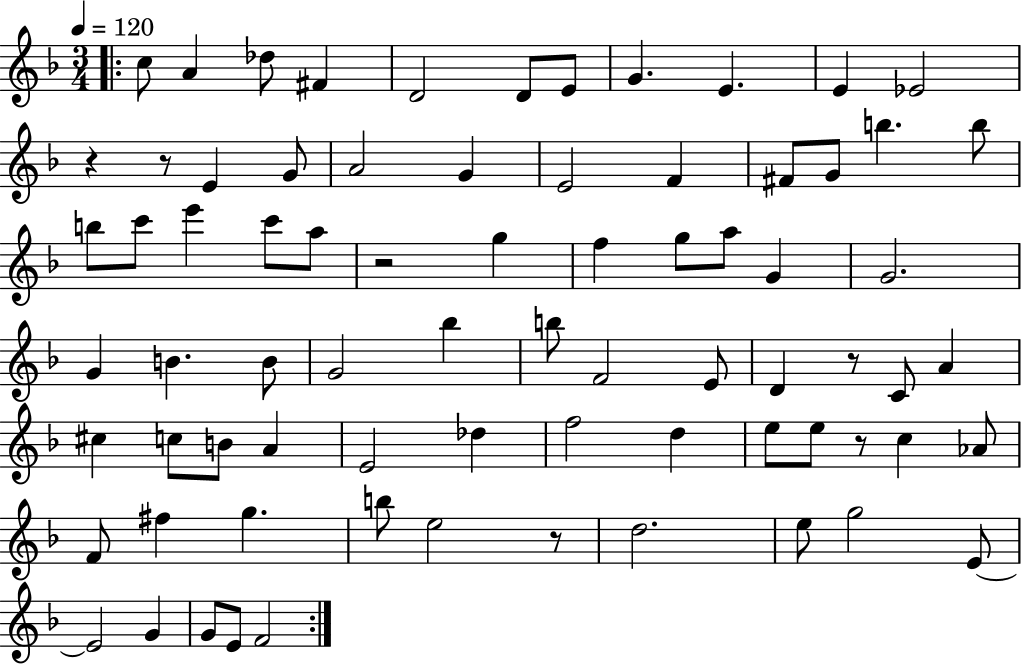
C5/e A4/q Db5/e F#4/q D4/h D4/e E4/e G4/q. E4/q. E4/q Eb4/h R/q R/e E4/q G4/e A4/h G4/q E4/h F4/q F#4/e G4/e B5/q. B5/e B5/e C6/e E6/q C6/e A5/e R/h G5/q F5/q G5/e A5/e G4/q G4/h. G4/q B4/q. B4/e G4/h Bb5/q B5/e F4/h E4/e D4/q R/e C4/e A4/q C#5/q C5/e B4/e A4/q E4/h Db5/q F5/h D5/q E5/e E5/e R/e C5/q Ab4/e F4/e F#5/q G5/q. B5/e E5/h R/e D5/h. E5/e G5/h E4/e E4/h G4/q G4/e E4/e F4/h